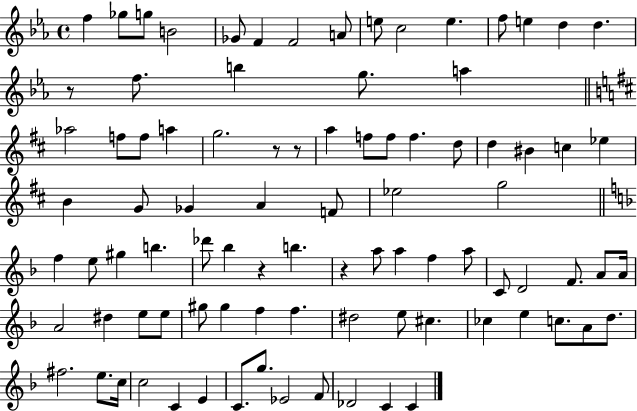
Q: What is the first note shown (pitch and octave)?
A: F5